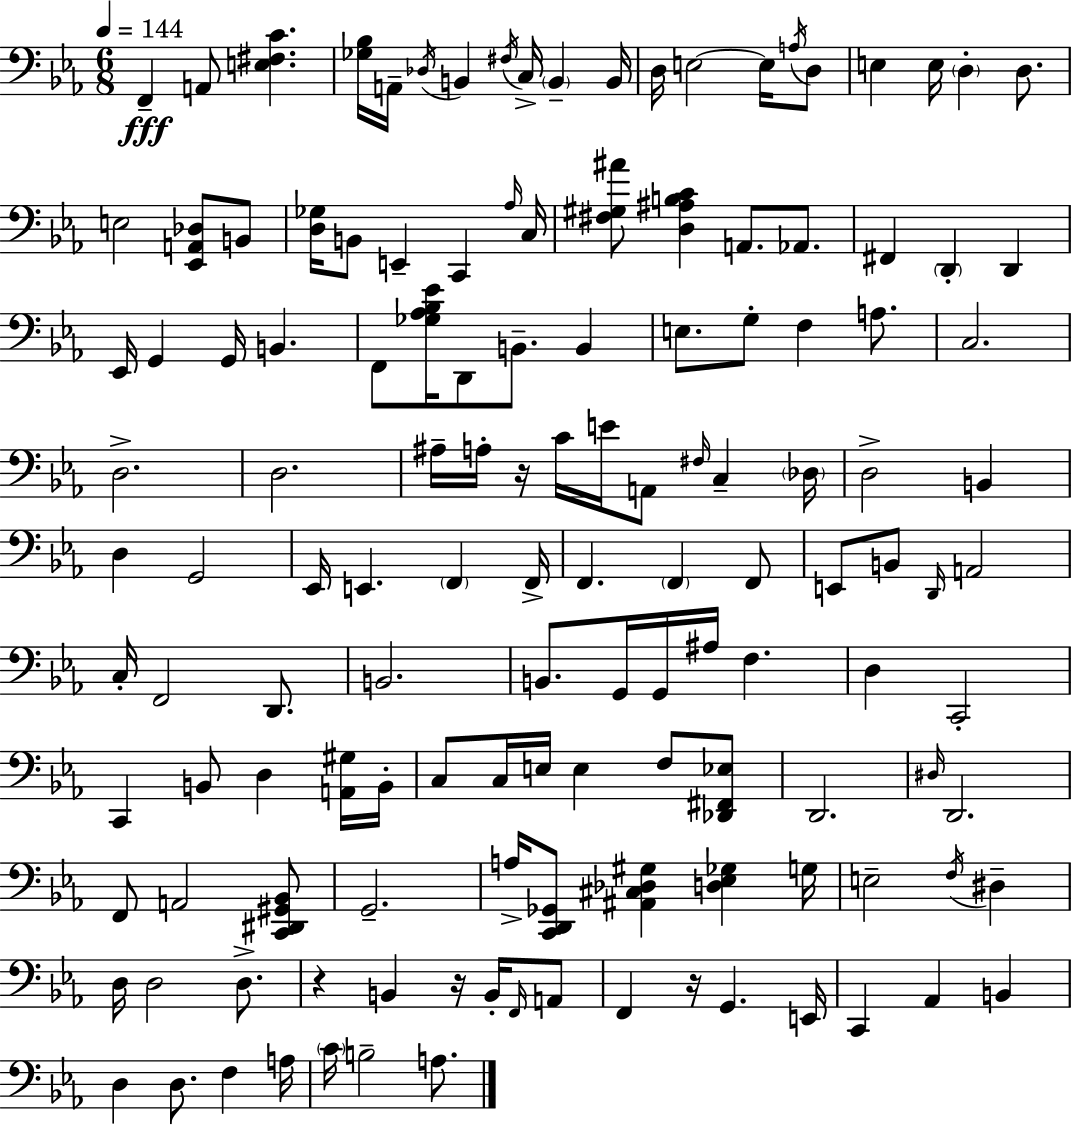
{
  \clef bass
  \numericTimeSignature
  \time 6/8
  \key c \minor
  \tempo 4 = 144
  f,4--\fff a,8 <e fis c'>4. | <ges bes>16 a,16-- \acciaccatura { des16 } b,4 \acciaccatura { fis16 } c16-> \parenthesize b,4-- b,16 | d16 e2~ e16 \acciaccatura { a16 } d8 | e4 e16 \parenthesize d4-. d8. | \break e2 <ees, a, des>8 b,8 | <d ges>16 b,8 e,4-- c,4 \grace { aes16 } c16 | <fis gis ais'>8 <d ais b c'>4 a,8. aes,8. | fis,4 \parenthesize d,4-. d,4 | \break ees,16 g,4 g,16 b,4. | f,8 <ges aes bes ees'>16 d,8 b,8.-- b,4 | e8. g8-. f4 a8. | c2. | \break d2.-> | d2. | ais16-- a16-. r16 c'16 e'16 a,8 \grace { fis16 } c4-- \parenthesize des16 | d2-> b,4 | \break d4 g,2 | ees,16 e,4. \parenthesize f,4 f,16-> | f,4. \parenthesize f,4 f,8 | e,8 b,8 \grace { d,16 } a,2 | \break c16-. f,2 d,8. | b,2. | b,8. g,16 g,16 ais16 f4. | d4 c,2-. | \break c,4 b,8 d4 <a, gis>16 b,16-. | c8 c16 e16 e4 f8 <des, fis, ees>8 | d,2. | \grace { dis16 } d,2. | \break f,8 a,2 <c, dis, gis, bes,>8 | g,2.-- | a16-> <c, d, ges,>8 <ais, cis des gis>4 <d ees ges>4 g16 | e2-- \acciaccatura { f16 } dis4-- | \break d16 d2 d8.-> | r4 b,4 r16 b,16-. \grace { f,16 } a,8 | f,4 r16 g,4. e,16 | c,4 aes,4 b,4 | \break d4 d8. f4 a16 | \parenthesize c'16 b2-- a8. | \bar "|."
}